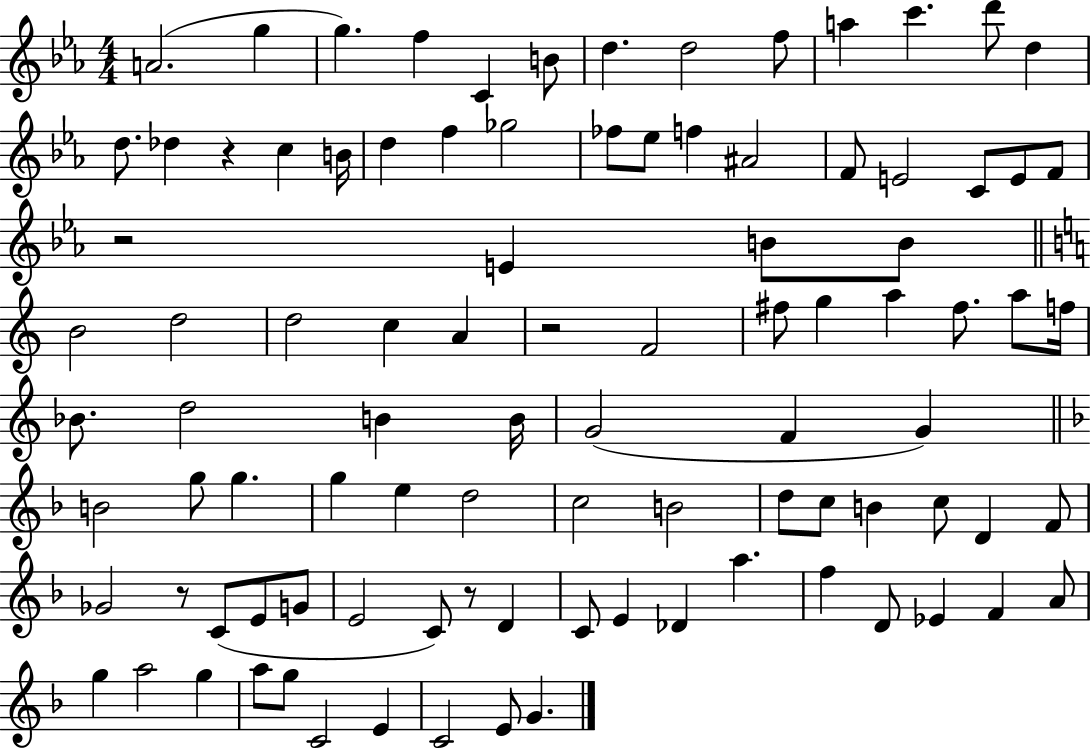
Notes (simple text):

A4/h. G5/q G5/q. F5/q C4/q B4/e D5/q. D5/h F5/e A5/q C6/q. D6/e D5/q D5/e. Db5/q R/q C5/q B4/s D5/q F5/q Gb5/h Fb5/e Eb5/e F5/q A#4/h F4/e E4/h C4/e E4/e F4/e R/h E4/q B4/e B4/e B4/h D5/h D5/h C5/q A4/q R/h F4/h F#5/e G5/q A5/q F#5/e. A5/e F5/s Bb4/e. D5/h B4/q B4/s G4/h F4/q G4/q B4/h G5/e G5/q. G5/q E5/q D5/h C5/h B4/h D5/e C5/e B4/q C5/e D4/q F4/e Gb4/h R/e C4/e E4/e G4/e E4/h C4/e R/e D4/q C4/e E4/q Db4/q A5/q. F5/q D4/e Eb4/q F4/q A4/e G5/q A5/h G5/q A5/e G5/e C4/h E4/q C4/h E4/e G4/q.